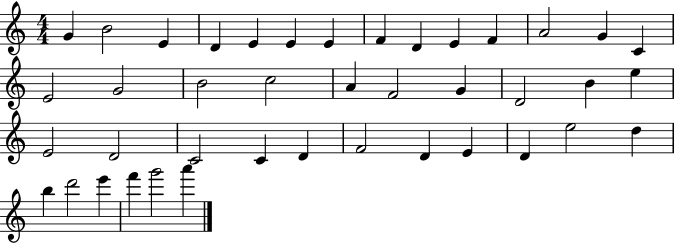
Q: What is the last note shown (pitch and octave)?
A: A6